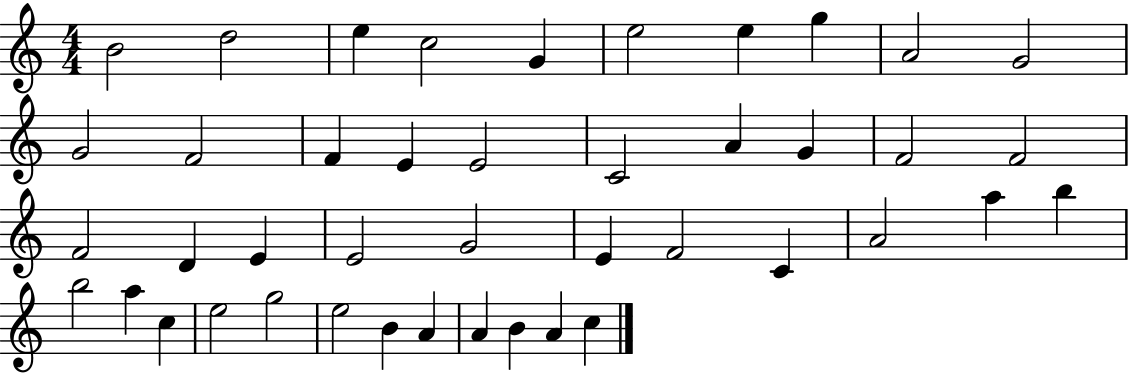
{
  \clef treble
  \numericTimeSignature
  \time 4/4
  \key c \major
  b'2 d''2 | e''4 c''2 g'4 | e''2 e''4 g''4 | a'2 g'2 | \break g'2 f'2 | f'4 e'4 e'2 | c'2 a'4 g'4 | f'2 f'2 | \break f'2 d'4 e'4 | e'2 g'2 | e'4 f'2 c'4 | a'2 a''4 b''4 | \break b''2 a''4 c''4 | e''2 g''2 | e''2 b'4 a'4 | a'4 b'4 a'4 c''4 | \break \bar "|."
}